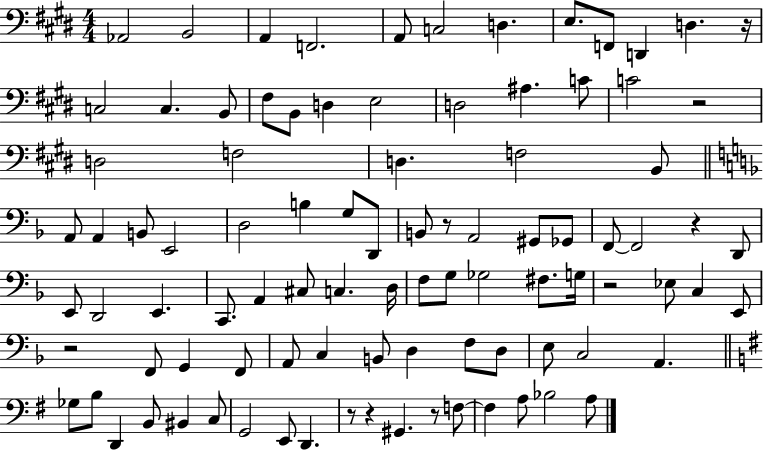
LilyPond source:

{
  \clef bass
  \numericTimeSignature
  \time 4/4
  \key e \major
  aes,2 b,2 | a,4 f,2. | a,8 c2 d4. | e8. f,8 d,4 d4. r16 | \break c2 c4. b,8 | fis8 b,8 d4 e2 | d2 ais4. c'8 | c'2 r2 | \break d2 f2 | d4. f2 b,8 | \bar "||" \break \key f \major a,8 a,4 b,8 e,2 | d2 b4 g8 d,8 | b,8 r8 a,2 gis,8 ges,8 | f,8~ f,2 r4 d,8 | \break e,8 d,2 e,4. | c,8. a,4 cis8 c4. d16 | f8 g8 ges2 fis8. g16 | r2 ees8 c4 e,8 | \break r2 f,8 g,4 f,8 | a,8 c4 b,8 d4 f8 d8 | e8 c2 a,4. | \bar "||" \break \key e \minor ges8 b8 d,4 b,8 bis,4 c8 | g,2 e,8 d,4. | r8 r4 gis,4. r8 f8~ | f4 a8 bes2 a8 | \break \bar "|."
}